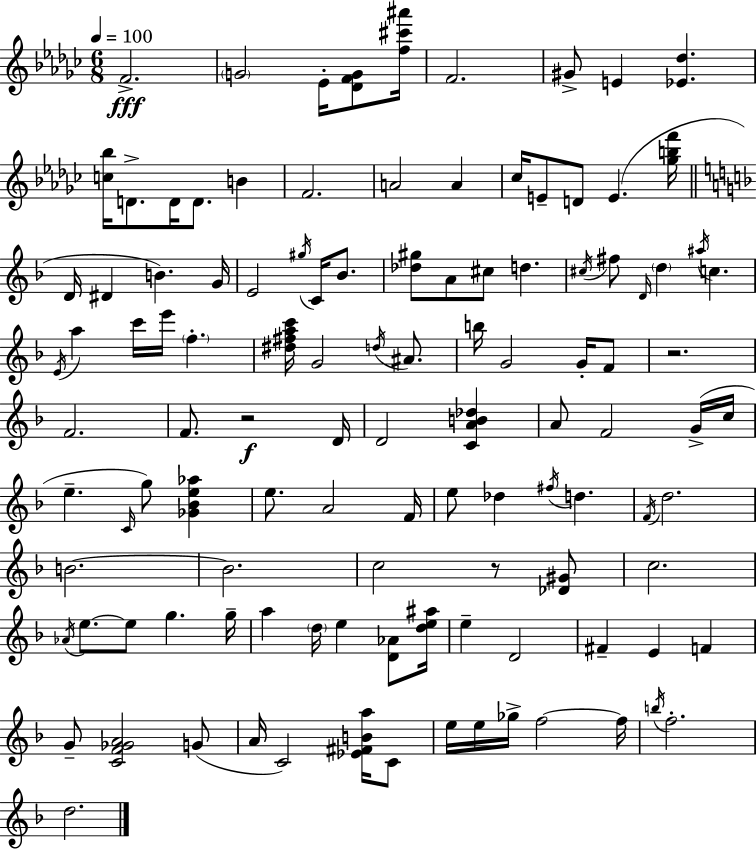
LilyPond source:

{
  \clef treble
  \numericTimeSignature
  \time 6/8
  \key ees \minor
  \tempo 4 = 100
  f'2.->\fff | \parenthesize g'2 ees'16-. <des' f' g'>8 <f'' cis''' ais'''>16 | f'2. | gis'8-> e'4 <ees' des''>4. | \break <c'' bes''>16 d'8.-> d'16 d'8. b'4 | f'2. | a'2 a'4 | ces''16 e'8-- d'8 e'4.( <ges'' b'' f'''>16 | \break \bar "||" \break \key d \minor d'16 dis'4 b'4.) g'16 | e'2 \acciaccatura { gis''16 } c'16 bes'8. | <des'' gis''>8 a'8 cis''8 d''4. | \acciaccatura { cis''16 } fis''8 \grace { d'16 } \parenthesize d''4 \acciaccatura { ais''16 } c''4. | \break \acciaccatura { e'16 } a''4 c'''16 e'''16 \parenthesize f''4.-. | <dis'' fis'' a'' c'''>16 g'2 \acciaccatura { d''16 } ais'8. | b''16 g'2 g'16-. f'8 | r2. | \break f'2. | f'8. r2\f d'16 | d'2 <c' a' b' des''>4 | a'8 f'2 g'16->( c''16 | \break e''4.-- \grace { c'16 }) g''8 <ges' bes' e'' aes''>4 | e''8. a'2 f'16 | e''8 des''4 \acciaccatura { fis''16 } d''4. | \acciaccatura { f'16 } d''2. | \break b'2.~ | b'2. | c''2 r8 <des' gis'>8 | c''2. | \break \acciaccatura { aes'16 } e''8.~ e''8 g''4. g''16-- | a''4 \parenthesize d''16 e''4 <d' aes'>8 <d'' e'' ais''>16 | e''4-- d'2 | fis'4-- e'4 f'4 | \break g'8-- <c' f' ges' a'>2 g'8( | a'16 c'2) <ees' fis' b' a''>16 c'8 | e''16 e''16 ges''16-> f''2~ f''16 | \acciaccatura { b''16 } f''2.-. | \break d''2. | \bar "|."
}